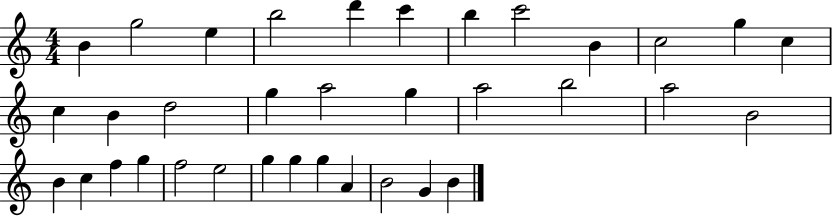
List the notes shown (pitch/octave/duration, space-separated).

B4/q G5/h E5/q B5/h D6/q C6/q B5/q C6/h B4/q C5/h G5/q C5/q C5/q B4/q D5/h G5/q A5/h G5/q A5/h B5/h A5/h B4/h B4/q C5/q F5/q G5/q F5/h E5/h G5/q G5/q G5/q A4/q B4/h G4/q B4/q